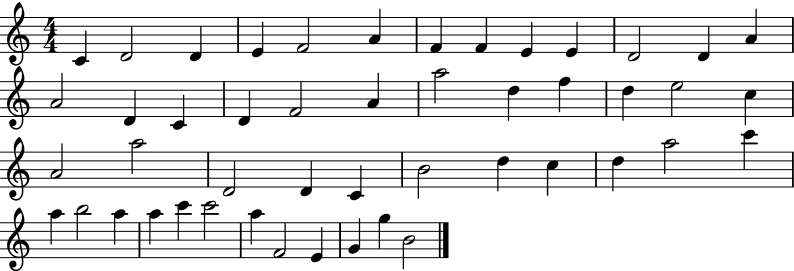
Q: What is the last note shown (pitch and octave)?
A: B4